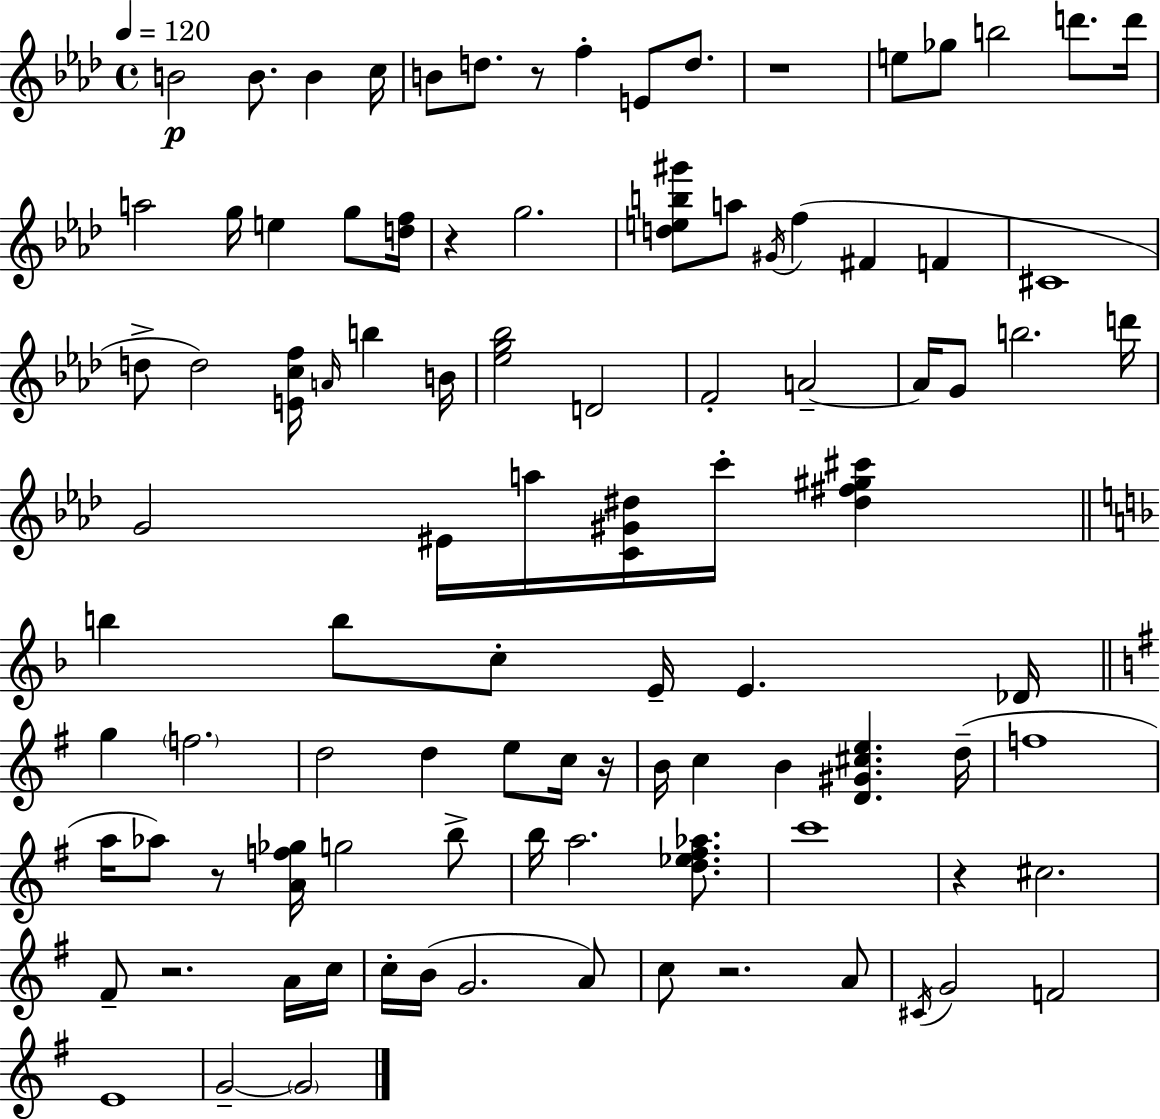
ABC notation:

X:1
T:
M:C
L:1/8
Q:1/4=120
K:Ab
!p!=B4 =B3/2 =B2 c/2 | =B =d3/2 z .f2 =E =d3/2 | z8 | =e _g =b4 =d'3/2 =d'/2 |
=a4 g/2 =e2 g [=df]/2 | z2 g6 | [=d=e=b^g'] =a {/^G/2} (f2 ^F2 =F2 | ^C8 |
!accent!=d =d4) [=Ecf]/2 {=A/2} =b2 =B/2 | [egb]4 =D4 | .F4 !tenuto!=A4- | =A/2 G =b6 =d'/2 |
G4 ^E/2 =a/2 [C^G^d]/2 .c'/2 [^d^f^g^c']2 ||
K:Dm
=b2 =b .c !tenuto!E/2 E3 _D/2 ||
K:G
g2 =f6 | d4 d2 e c/2 z/2 | B/2 c2 B2 [D^G^ce]3 (!tenuto!d/2 | =f8 |
a/2 _a) z [=A=f_g]/2 =g4 !accent!b | b/2 a6 [d_ef_a]3/2 | c'8 | z2 ^c6 |
!tenuto!F z6 A/2 c/2 | .c/2 (B/2 G6 A) | c z6 A | {/^C/2} G4 =F4 |
E8 | !tenuto!G4- G4 |]